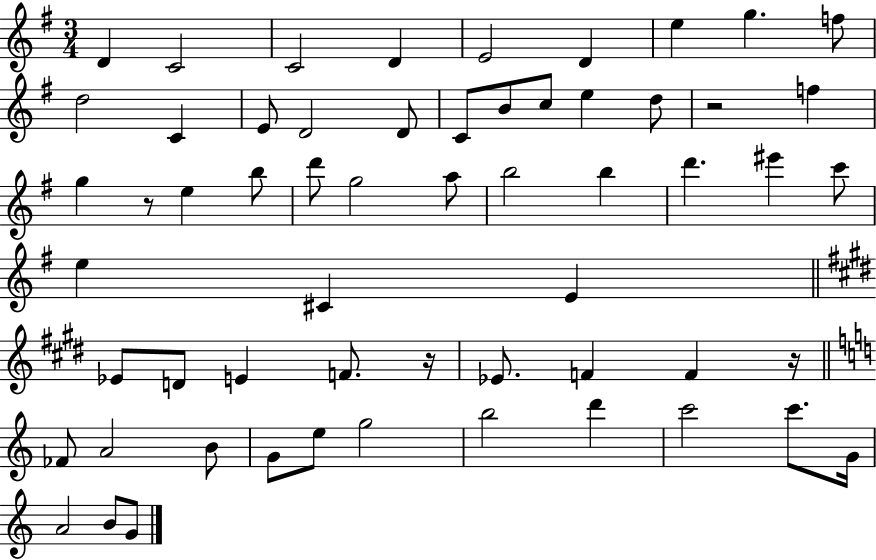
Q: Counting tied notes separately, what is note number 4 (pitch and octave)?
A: D4